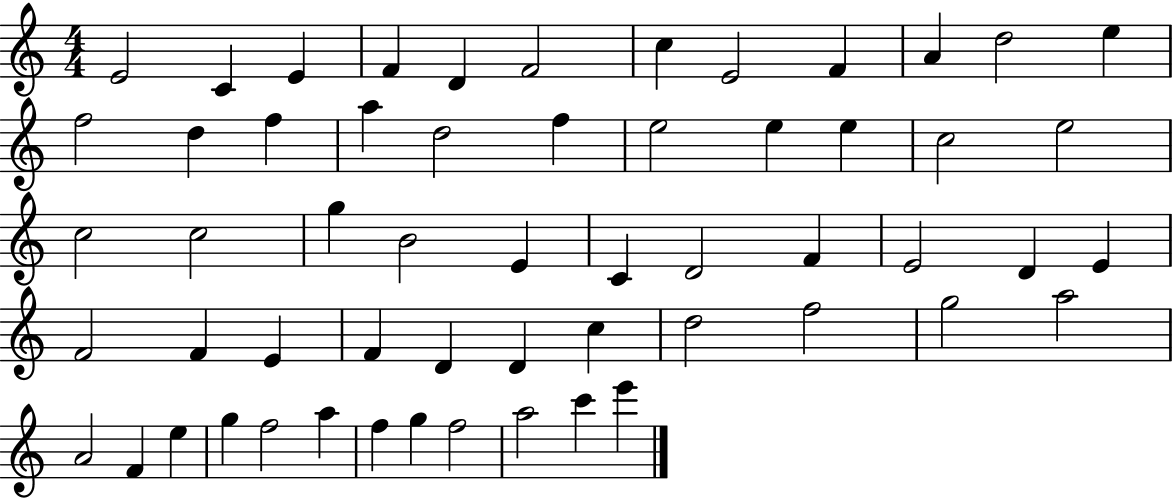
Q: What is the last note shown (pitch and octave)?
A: E6